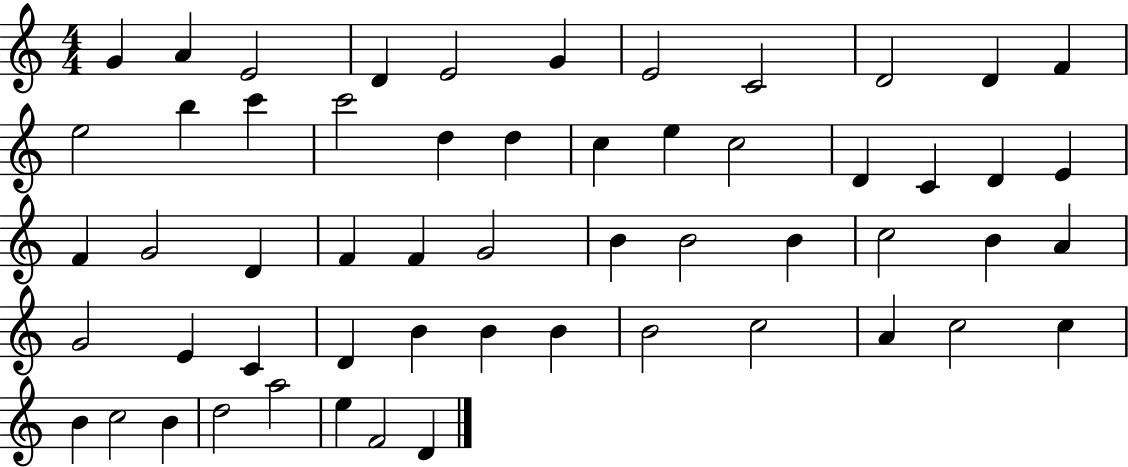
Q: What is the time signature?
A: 4/4